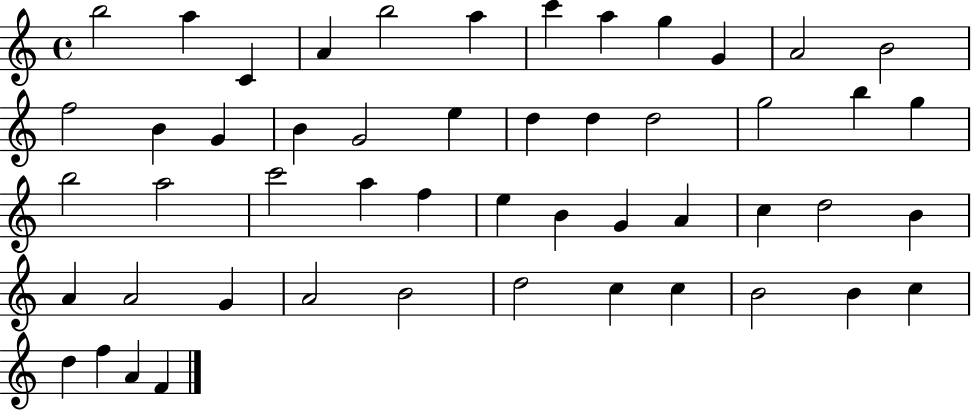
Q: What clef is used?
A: treble